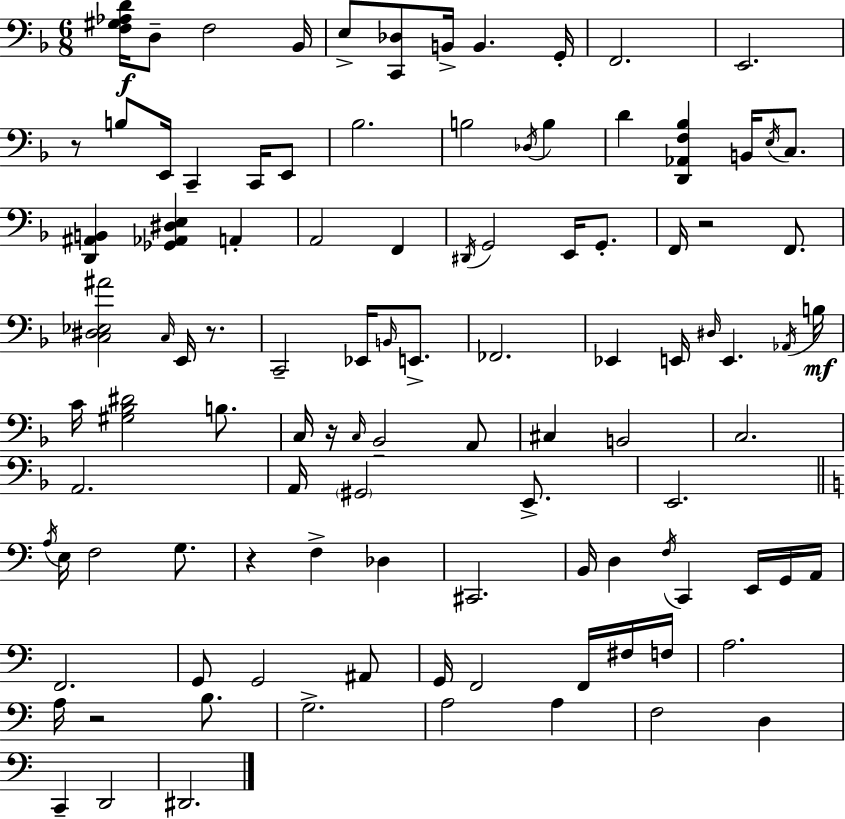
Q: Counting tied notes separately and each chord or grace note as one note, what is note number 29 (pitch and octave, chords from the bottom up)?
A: A2